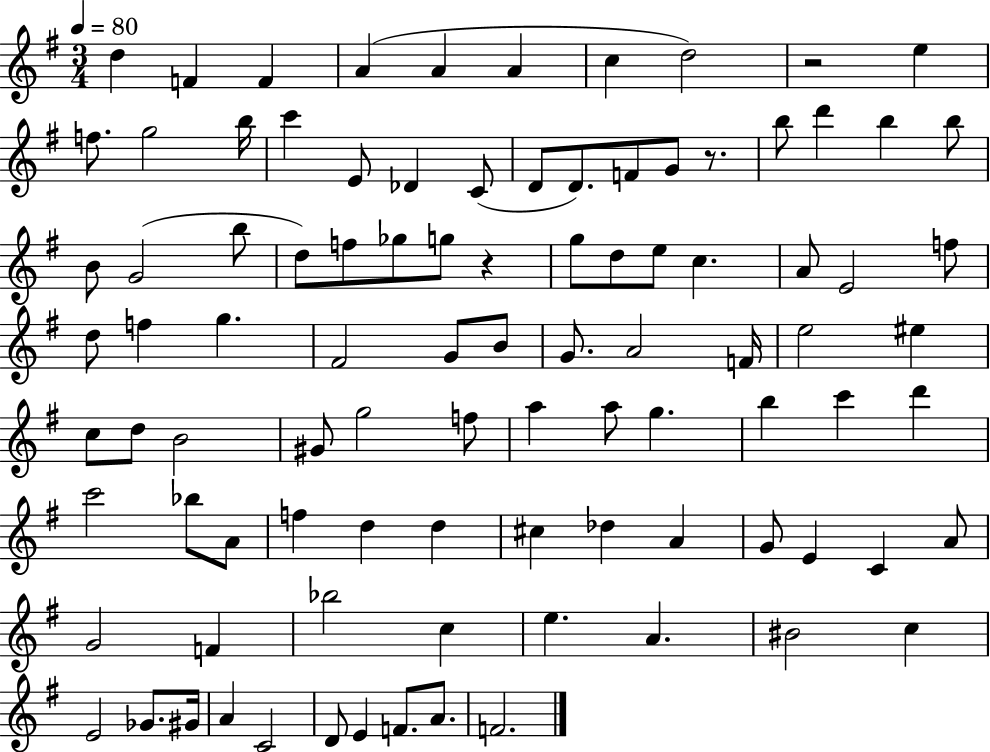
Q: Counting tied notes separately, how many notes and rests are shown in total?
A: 95